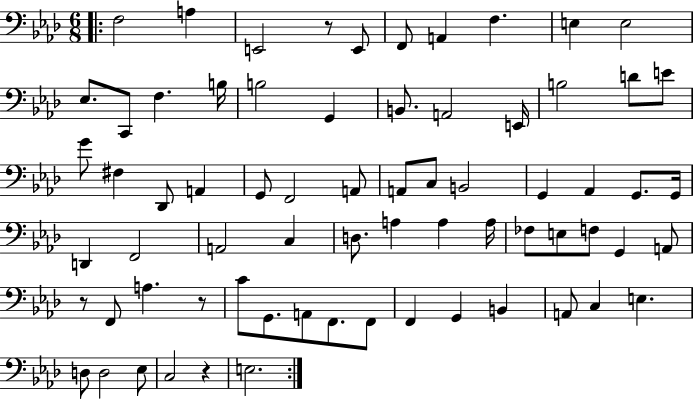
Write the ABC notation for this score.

X:1
T:
M:6/8
L:1/8
K:Ab clef=bass
|: F,4 =A,2 | =E,,4 z =E,, | F,, =A,,2 F,3 | =E,2 =E,4 |
E,3/2 C,, F,3 =B,/2 | =B,4 G,,2 | =B,,3/2 =A,,4 =E,,/2 | =B,4 =D =E |
G ^F,2 D,, =A,,2 | G,, F,,4 =A,, | =A,, C, =B,,4 | G,,2 A,,2 G,,3/2 G,,/2 |
=D,,2 F,,4 | =A,,4 C,2 | =D,3/2 =A,2 =A,2 =A,/2 | _F, =E, =F, G,,2 =A,, |
z F,, =A,3 z | C G,,3/2 =A,, F,,3/2 F,, | F,,2 G,,2 =B,,2 | =A,, C,2 =E,3 |
=D, =D,4 E, | C,4 z2 | =E,6 :|